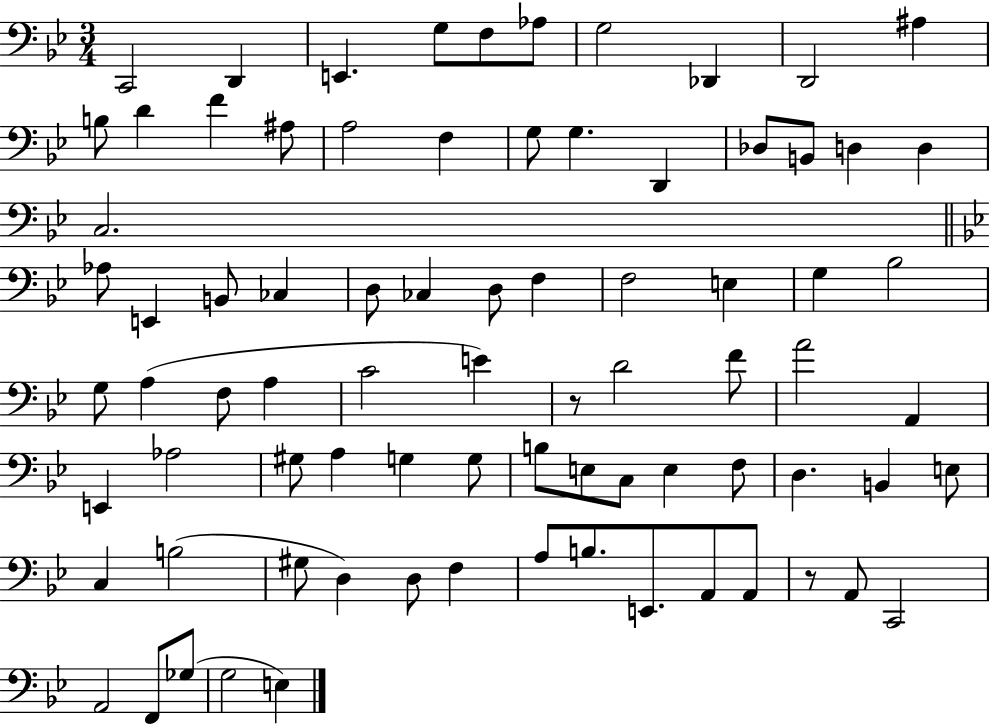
C2/h D2/q E2/q. G3/e F3/e Ab3/e G3/h Db2/q D2/h A#3/q B3/e D4/q F4/q A#3/e A3/h F3/q G3/e G3/q. D2/q Db3/e B2/e D3/q D3/q C3/h. Ab3/e E2/q B2/e Cb3/q D3/e Cb3/q D3/e F3/q F3/h E3/q G3/q Bb3/h G3/e A3/q F3/e A3/q C4/h E4/q R/e D4/h F4/e A4/h A2/q E2/q Ab3/h G#3/e A3/q G3/q G3/e B3/e E3/e C3/e E3/q F3/e D3/q. B2/q E3/e C3/q B3/h G#3/e D3/q D3/e F3/q A3/e B3/e. E2/e. A2/e A2/e R/e A2/e C2/h A2/h F2/e Gb3/e G3/h E3/q